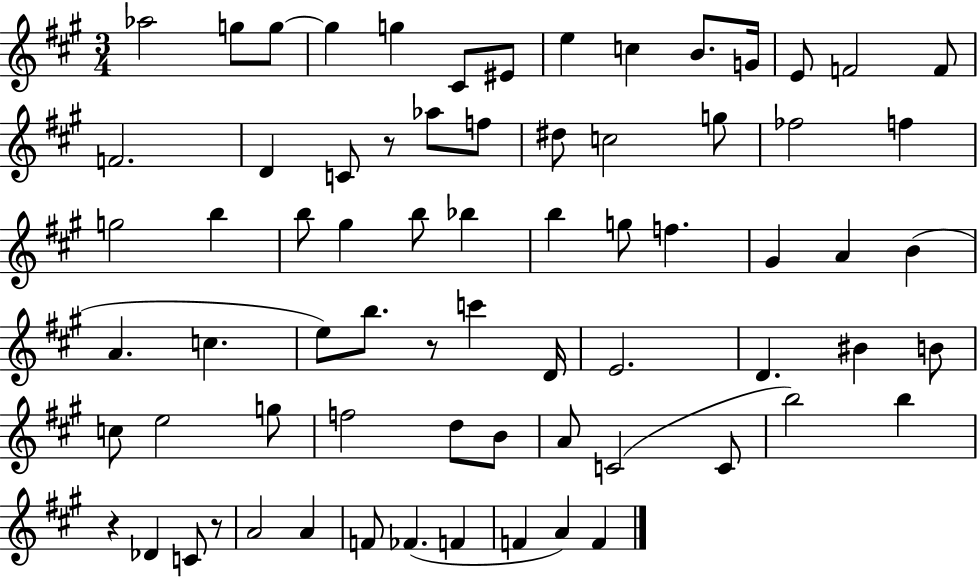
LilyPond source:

{
  \clef treble
  \numericTimeSignature
  \time 3/4
  \key a \major
  aes''2 g''8 g''8~ | g''4 g''4 cis'8 eis'8 | e''4 c''4 b'8. g'16 | e'8 f'2 f'8 | \break f'2. | d'4 c'8 r8 aes''8 f''8 | dis''8 c''2 g''8 | fes''2 f''4 | \break g''2 b''4 | b''8 gis''4 b''8 bes''4 | b''4 g''8 f''4. | gis'4 a'4 b'4( | \break a'4. c''4. | e''8) b''8. r8 c'''4 d'16 | e'2. | d'4. bis'4 b'8 | \break c''8 e''2 g''8 | f''2 d''8 b'8 | a'8 c'2( c'8 | b''2) b''4 | \break r4 des'4 c'8 r8 | a'2 a'4 | f'8 fes'4.( f'4 | f'4 a'4) f'4 | \break \bar "|."
}